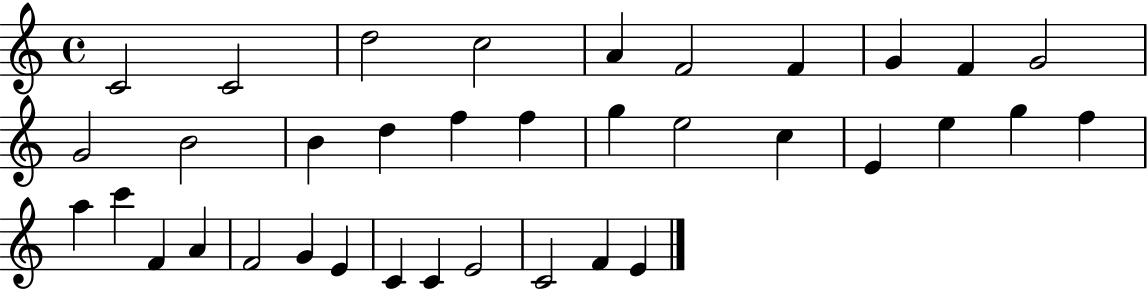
X:1
T:
M:C
L:1/8
K:C
C4 C4 | d4 c4 | A2 F4 F2 | G2 F2 G4 |
G4 B4 | B2 d2 f2 f2 | g2 e4 c2 | E2 e2 g2 f2 |
a2 c'2 F2 A2 | F4 G2 E2 | C2 C2 E4 | C4 F2 E2 |]